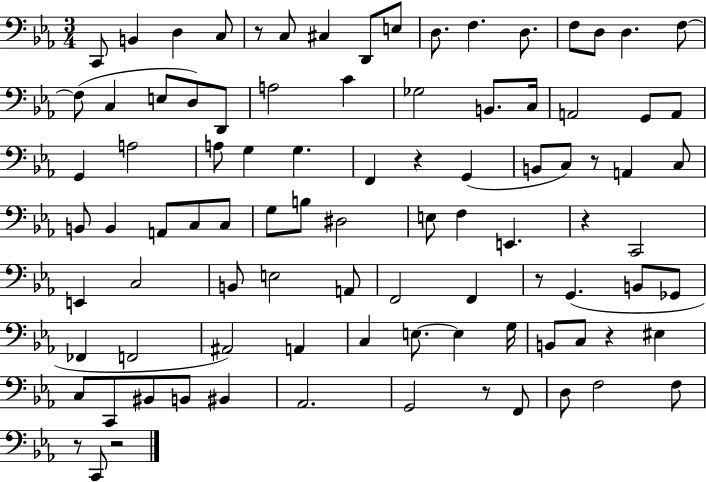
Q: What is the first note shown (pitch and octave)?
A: C2